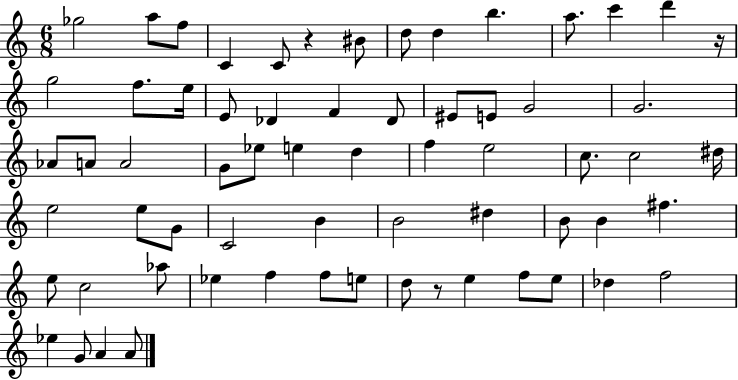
Gb5/h A5/e F5/e C4/q C4/e R/q B#4/e D5/e D5/q B5/q. A5/e. C6/q D6/q R/s G5/h F5/e. E5/s E4/e Db4/q F4/q Db4/e E#4/e E4/e G4/h G4/h. Ab4/e A4/e A4/h G4/e Eb5/e E5/q D5/q F5/q E5/h C5/e. C5/h D#5/s E5/h E5/e G4/e C4/h B4/q B4/h D#5/q B4/e B4/q F#5/q. E5/e C5/h Ab5/e Eb5/q F5/q F5/e E5/e D5/e R/e E5/q F5/e E5/e Db5/q F5/h Eb5/q G4/e A4/q A4/e